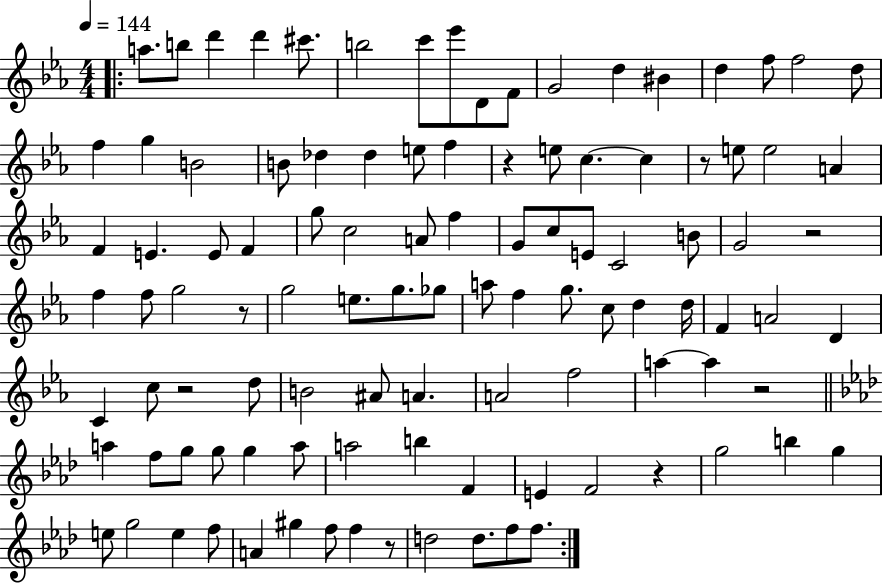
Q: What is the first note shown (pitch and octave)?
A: A5